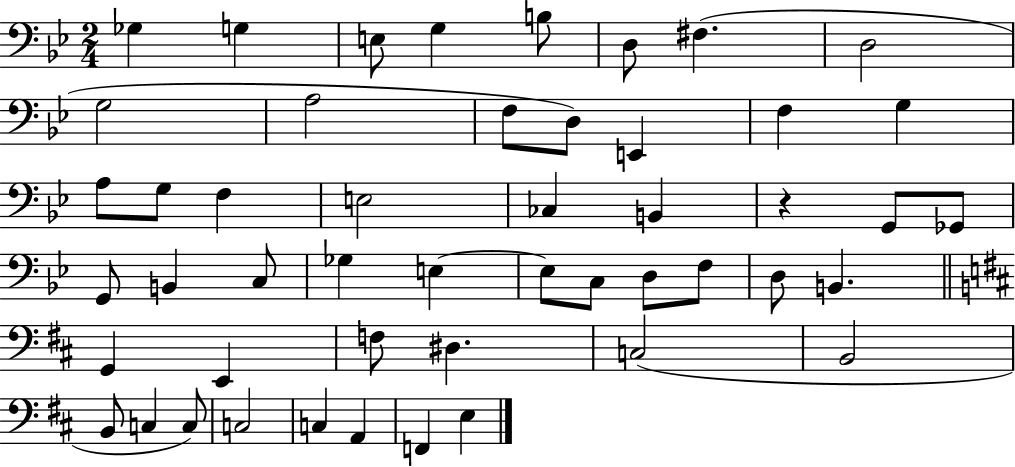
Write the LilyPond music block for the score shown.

{
  \clef bass
  \numericTimeSignature
  \time 2/4
  \key bes \major
  ges4 g4 | e8 g4 b8 | d8 fis4.( | d2 | \break g2 | a2 | f8 d8) e,4 | f4 g4 | \break a8 g8 f4 | e2 | ces4 b,4 | r4 g,8 ges,8 | \break g,8 b,4 c8 | ges4 e4~ | e8 c8 d8 f8 | d8 b,4. | \break \bar "||" \break \key d \major g,4 e,4 | f8 dis4. | c2( | b,2 | \break b,8 c4 c8) | c2 | c4 a,4 | f,4 e4 | \break \bar "|."
}